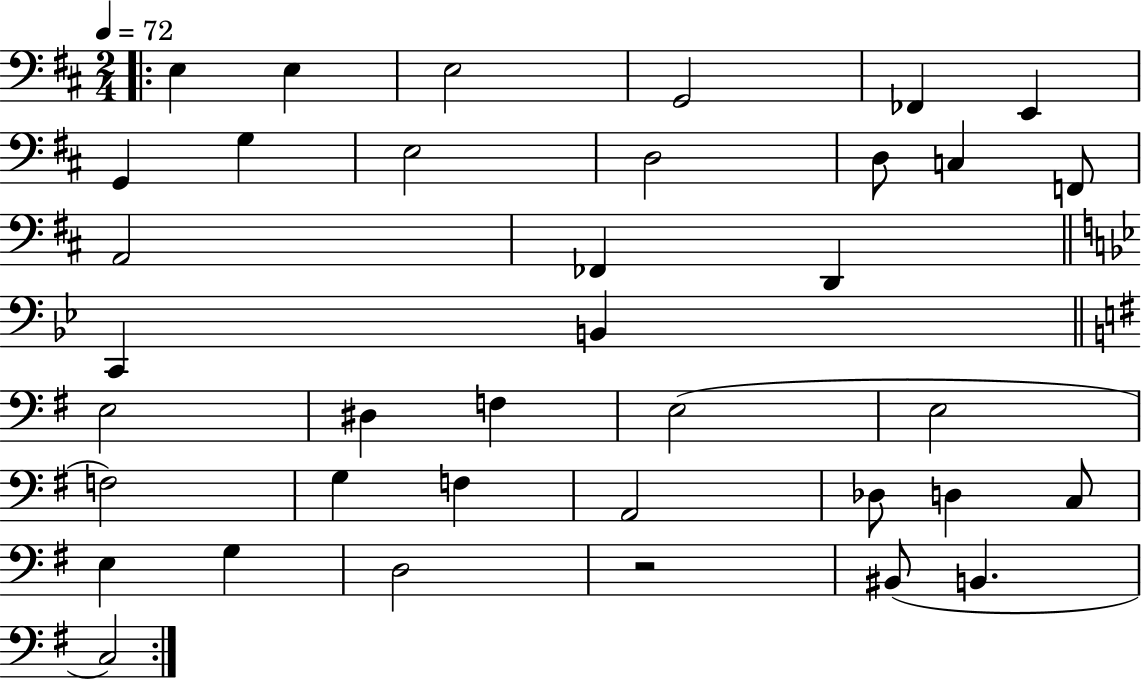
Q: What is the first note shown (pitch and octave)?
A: E3